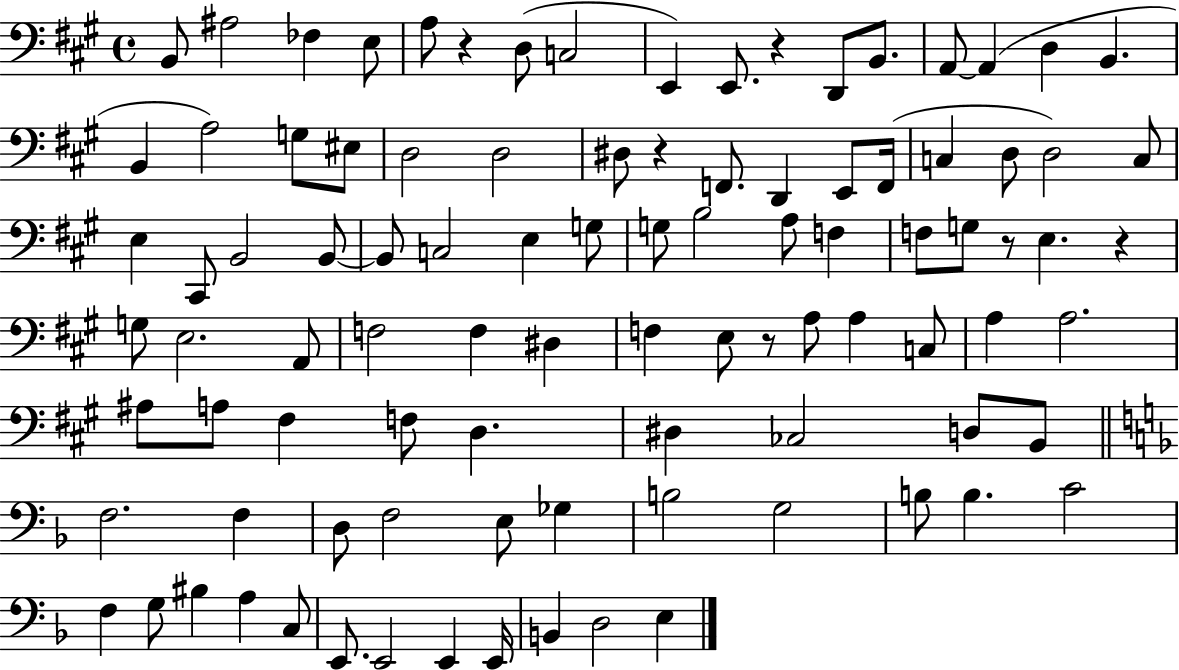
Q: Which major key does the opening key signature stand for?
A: A major